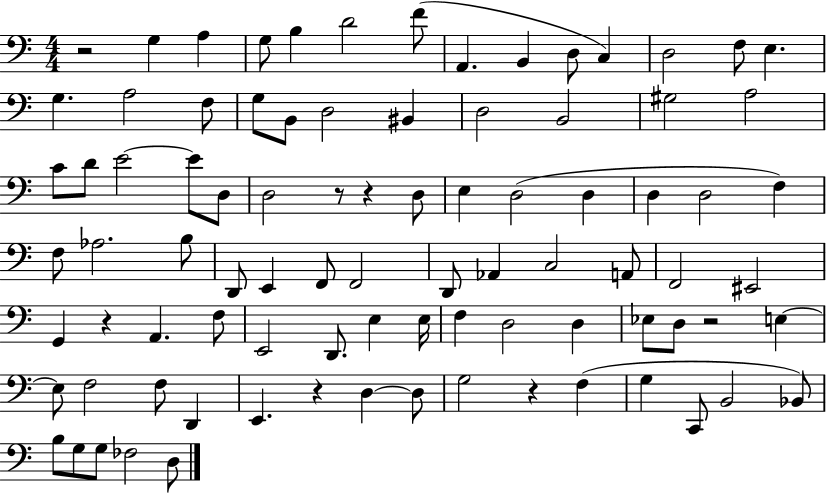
{
  \clef bass
  \numericTimeSignature
  \time 4/4
  \key c \major
  r2 g4 a4 | g8 b4 d'2 f'8( | a,4. b,4 d8 c4) | d2 f8 e4. | \break g4. a2 f8 | g8 b,8 d2 bis,4 | d2 b,2 | gis2 a2 | \break c'8 d'8 e'2~ e'8 d8 | d2 r8 r4 d8 | e4 d2( d4 | d4 d2 f4) | \break f8 aes2. b8 | d,8 e,4 f,8 f,2 | d,8 aes,4 c2 a,8 | f,2 eis,2 | \break g,4 r4 a,4. f8 | e,2 d,8. e4 e16 | f4 d2 d4 | ees8 d8 r2 e4~ | \break e8 f2 f8 d,4 | e,4. r4 d4~ d8 | g2 r4 f4( | g4 c,8 b,2 bes,8) | \break b8 g8 g8 fes2 d8 | \bar "|."
}